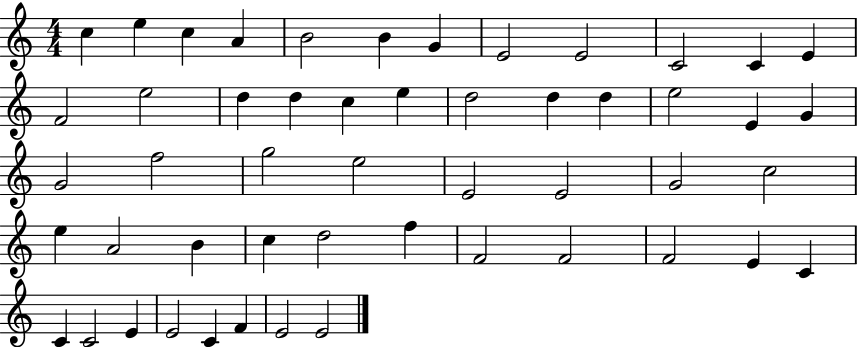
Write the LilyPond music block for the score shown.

{
  \clef treble
  \numericTimeSignature
  \time 4/4
  \key c \major
  c''4 e''4 c''4 a'4 | b'2 b'4 g'4 | e'2 e'2 | c'2 c'4 e'4 | \break f'2 e''2 | d''4 d''4 c''4 e''4 | d''2 d''4 d''4 | e''2 e'4 g'4 | \break g'2 f''2 | g''2 e''2 | e'2 e'2 | g'2 c''2 | \break e''4 a'2 b'4 | c''4 d''2 f''4 | f'2 f'2 | f'2 e'4 c'4 | \break c'4 c'2 e'4 | e'2 c'4 f'4 | e'2 e'2 | \bar "|."
}